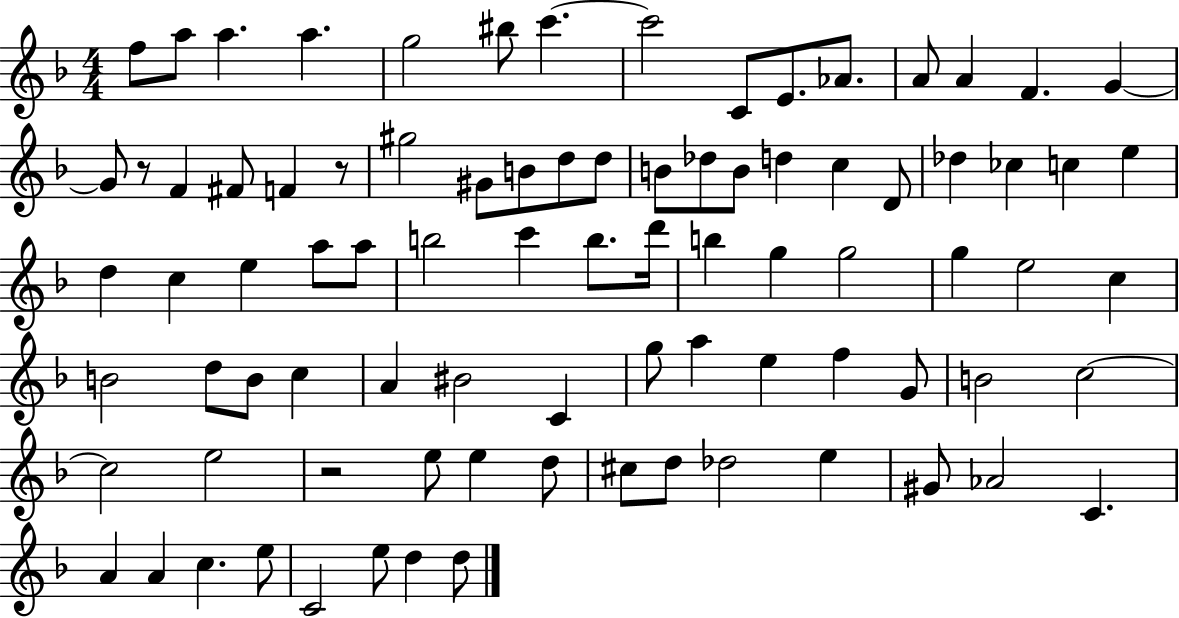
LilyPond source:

{
  \clef treble
  \numericTimeSignature
  \time 4/4
  \key f \major
  f''8 a''8 a''4. a''4. | g''2 bis''8 c'''4.~ | c'''2 c'8 e'8. aes'8. | a'8 a'4 f'4. g'4~ | \break g'8 r8 f'4 fis'8 f'4 r8 | gis''2 gis'8 b'8 d''8 d''8 | b'8 des''8 b'8 d''4 c''4 d'8 | des''4 ces''4 c''4 e''4 | \break d''4 c''4 e''4 a''8 a''8 | b''2 c'''4 b''8. d'''16 | b''4 g''4 g''2 | g''4 e''2 c''4 | \break b'2 d''8 b'8 c''4 | a'4 bis'2 c'4 | g''8 a''4 e''4 f''4 g'8 | b'2 c''2~ | \break c''2 e''2 | r2 e''8 e''4 d''8 | cis''8 d''8 des''2 e''4 | gis'8 aes'2 c'4. | \break a'4 a'4 c''4. e''8 | c'2 e''8 d''4 d''8 | \bar "|."
}